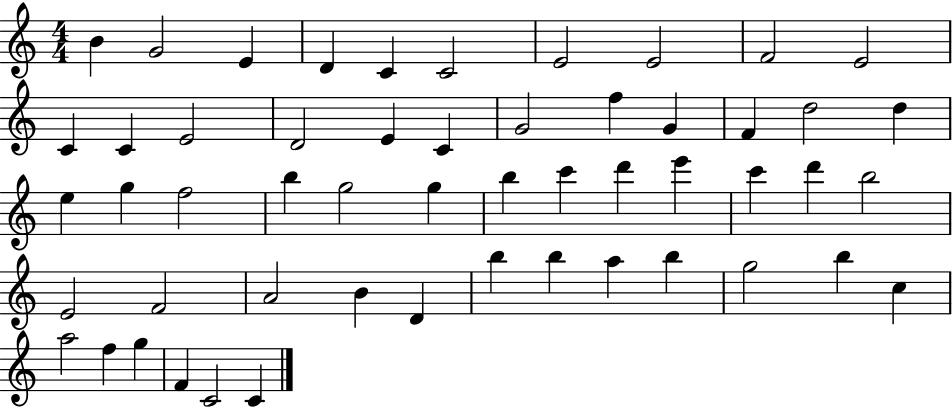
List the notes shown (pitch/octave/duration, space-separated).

B4/q G4/h E4/q D4/q C4/q C4/h E4/h E4/h F4/h E4/h C4/q C4/q E4/h D4/h E4/q C4/q G4/h F5/q G4/q F4/q D5/h D5/q E5/q G5/q F5/h B5/q G5/h G5/q B5/q C6/q D6/q E6/q C6/q D6/q B5/h E4/h F4/h A4/h B4/q D4/q B5/q B5/q A5/q B5/q G5/h B5/q C5/q A5/h F5/q G5/q F4/q C4/h C4/q